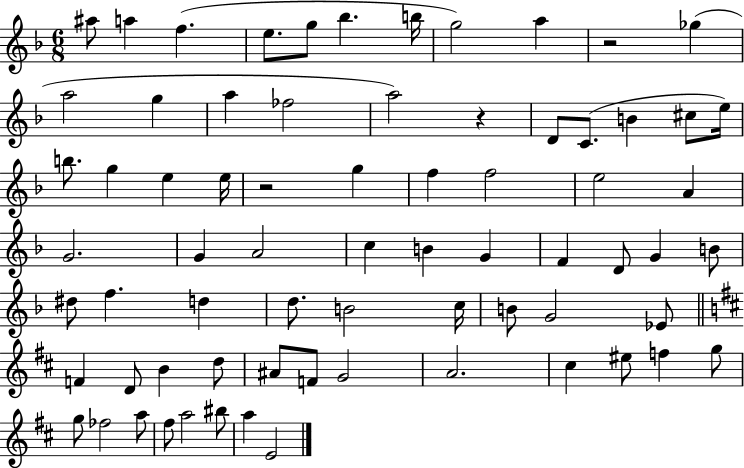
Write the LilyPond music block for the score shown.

{
  \clef treble
  \numericTimeSignature
  \time 6/8
  \key f \major
  ais''8 a''4 f''4.( | e''8. g''8 bes''4. b''16 | g''2) a''4 | r2 ges''4( | \break a''2 g''4 | a''4 fes''2 | a''2) r4 | d'8 c'8.( b'4 cis''8 e''16) | \break b''8. g''4 e''4 e''16 | r2 g''4 | f''4 f''2 | e''2 a'4 | \break g'2. | g'4 a'2 | c''4 b'4 g'4 | f'4 d'8 g'4 b'8 | \break dis''8 f''4. d''4 | d''8. b'2 c''16 | b'8 g'2 ees'8 | \bar "||" \break \key b \minor f'4 d'8 b'4 d''8 | ais'8 f'8 g'2 | a'2. | cis''4 eis''8 f''4 g''8 | \break g''8 fes''2 a''8 | fis''8 a''2 bis''8 | a''4 e'2 | \bar "|."
}